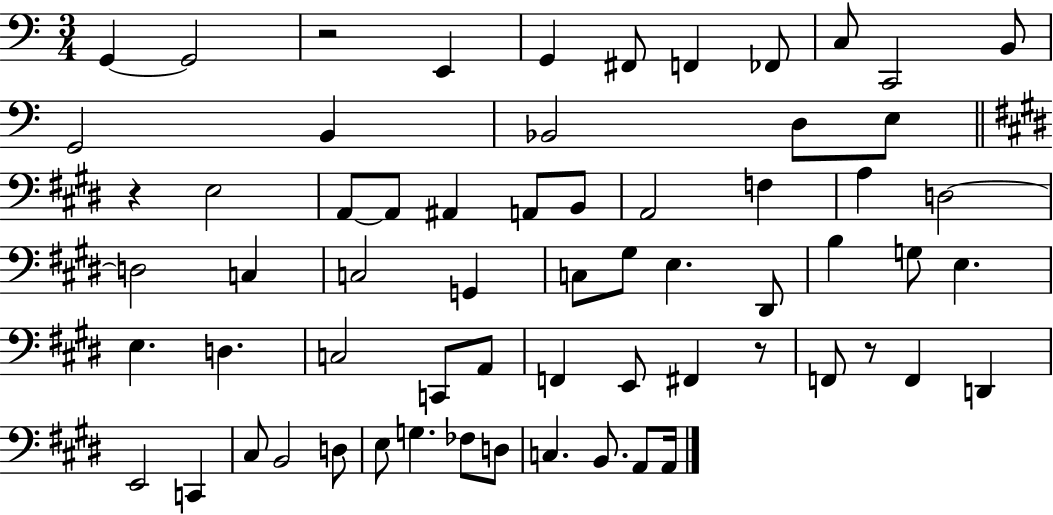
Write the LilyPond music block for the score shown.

{
  \clef bass
  \numericTimeSignature
  \time 3/4
  \key c \major
  g,4~ g,2 | r2 e,4 | g,4 fis,8 f,4 fes,8 | c8 c,2 b,8 | \break g,2 b,4 | bes,2 d8 e8 | \bar "||" \break \key e \major r4 e2 | a,8~ a,8 ais,4 a,8 b,8 | a,2 f4 | a4 d2~ | \break d2 c4 | c2 g,4 | c8 gis8 e4. dis,8 | b4 g8 e4. | \break e4. d4. | c2 c,8 a,8 | f,4 e,8 fis,4 r8 | f,8 r8 f,4 d,4 | \break e,2 c,4 | cis8 b,2 d8 | e8 g4. fes8 d8 | c4. b,8. a,8 a,16 | \break \bar "|."
}